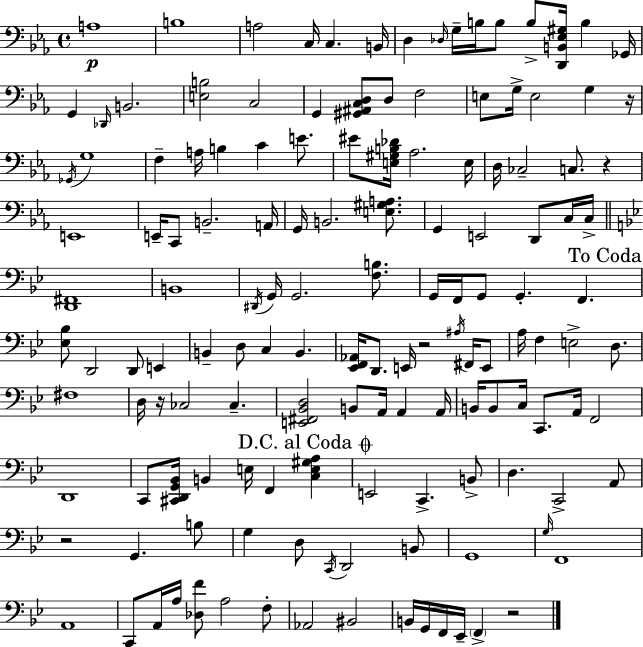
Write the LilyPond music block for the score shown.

{
  \clef bass
  \time 4/4
  \defaultTimeSignature
  \key c \minor
  a1\p | b1 | a2 c16 c4. b,16 | d4 \grace { des16 } g16-- b16 b8 b8-> <d, b, ees gis>16 b4 ges,16 | \break g,4 \grace { des,16 } b,2. | <e b>2 c2 | g,4 <gis, ais, c d>8 d8 f2 | e8 g16-> e2 g4 r16 | \break \acciaccatura { ges,16 } g1 | f4-- a16 b4 c'4 e'8. | eis'8 <e gis b des'>16 aes2. e16 | d16 ces2-- c8. r4 | \break e,1 | e,16-- c,8 b,2.-- a,16 | g,16 b,2. <e gis a>8. | g,4 e,2 d,8 c16 c16-> | \break \bar "||" \break \key bes \major <d, fis,>1 | b,1 | \acciaccatura { dis,16 } g,16 g,2. <f b>8. | g,16 f,16 g,8 g,4.-. f,4. | \break \once \override Score.RehearsalMark.break-visibility = #begin-of-line-invisible \once \override Score.RehearsalMark.self-alignment-X = #RIGHT \mark "To Coda" <ees bes>8 d,2 d,8 e,4 | b,4-- d8 c4 b,4. | <ees, f, aes,>16 d,8. e,16 r2 \acciaccatura { ais16 } fis,16 e,8 | a16 f4 e2-> d8. | \break fis1 | d16 r16 ces2 ces4.-- | <e, fis, bes, d>2 b,8 a,16 a,4 a,16 | b,16 b,8 c16 c,8. a,16 f,2 | \break d,1 | c,8 <cis, d, g, bes,>16 b,4 e16 f,4 <c e gis a>4 | \once \override Score.RehearsalMark.break-visibility = #begin-of-line-invisible \once \override Score.RehearsalMark.self-alignment-X = #RIGHT \mark "D.C. al Coda" <>^\markup { \musicglyph "scripts.coda" } e,2 c,4.-> b,8-> | d4. c,2-> a,8 | \break r2 g,4. b8 | g4 d8 \acciaccatura { c,16 } d,2 b,8 | g,1 | \grace { g16 } f,1 | \break a,1 | c,8 a,16 a16 <des f'>8 a2 f8-. | aes,2 bis,2 | b,16 g,16 f,16 ees,16-- \parenthesize f,4-> r2 | \break \bar "|."
}